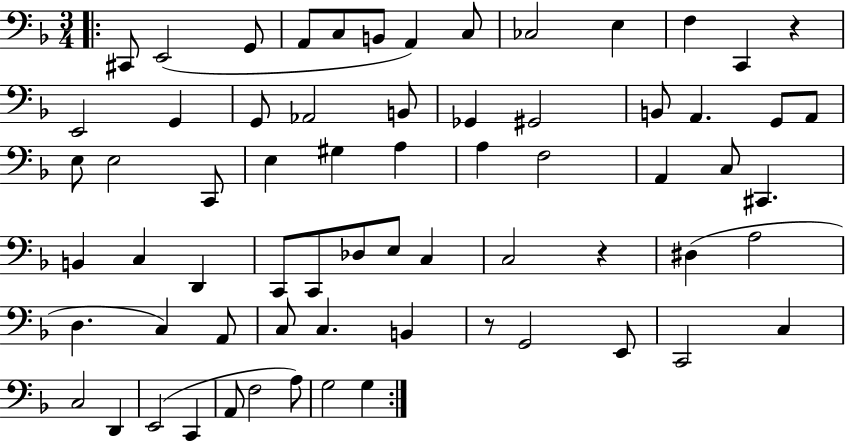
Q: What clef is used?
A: bass